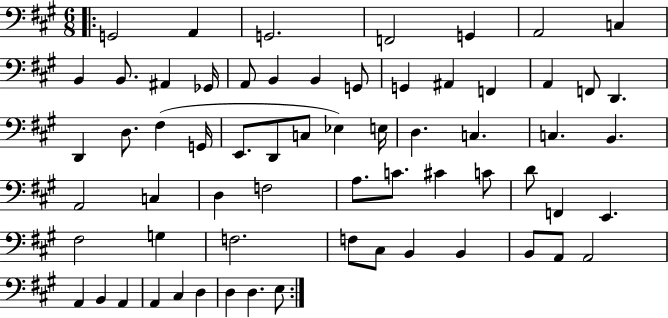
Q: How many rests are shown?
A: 0